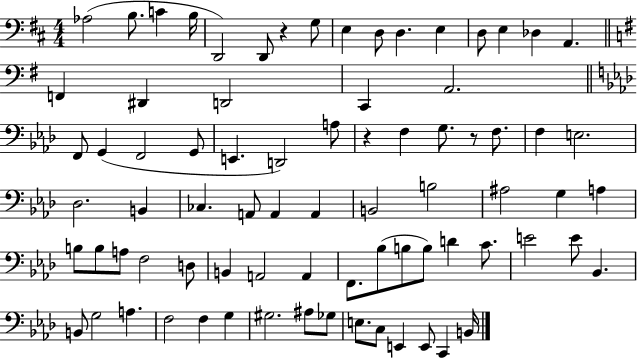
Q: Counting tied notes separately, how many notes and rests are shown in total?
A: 78